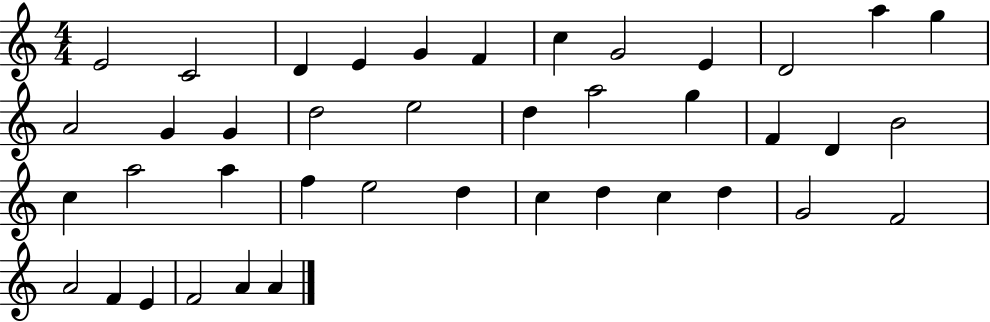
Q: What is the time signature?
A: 4/4